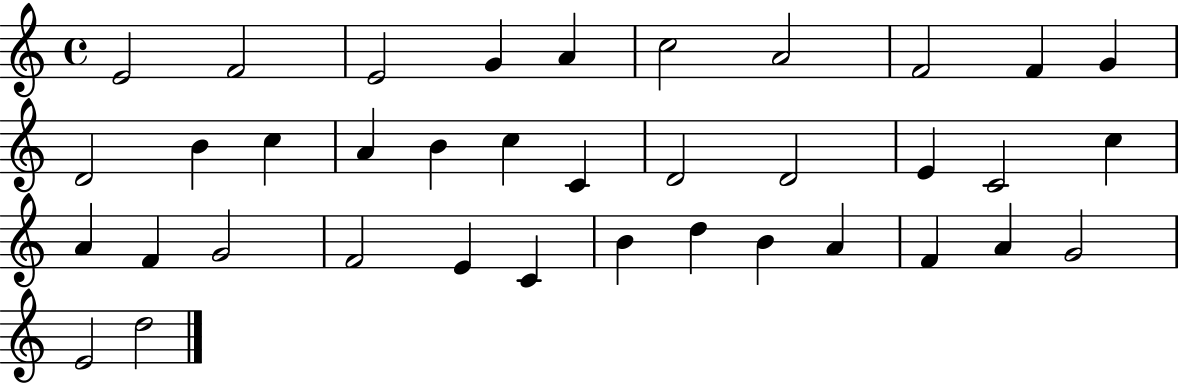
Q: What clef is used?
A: treble